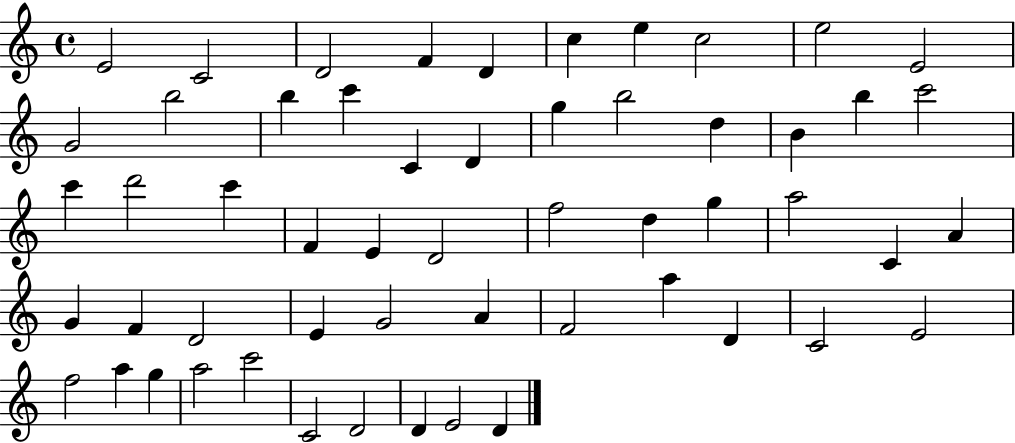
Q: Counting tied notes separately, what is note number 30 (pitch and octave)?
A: D5